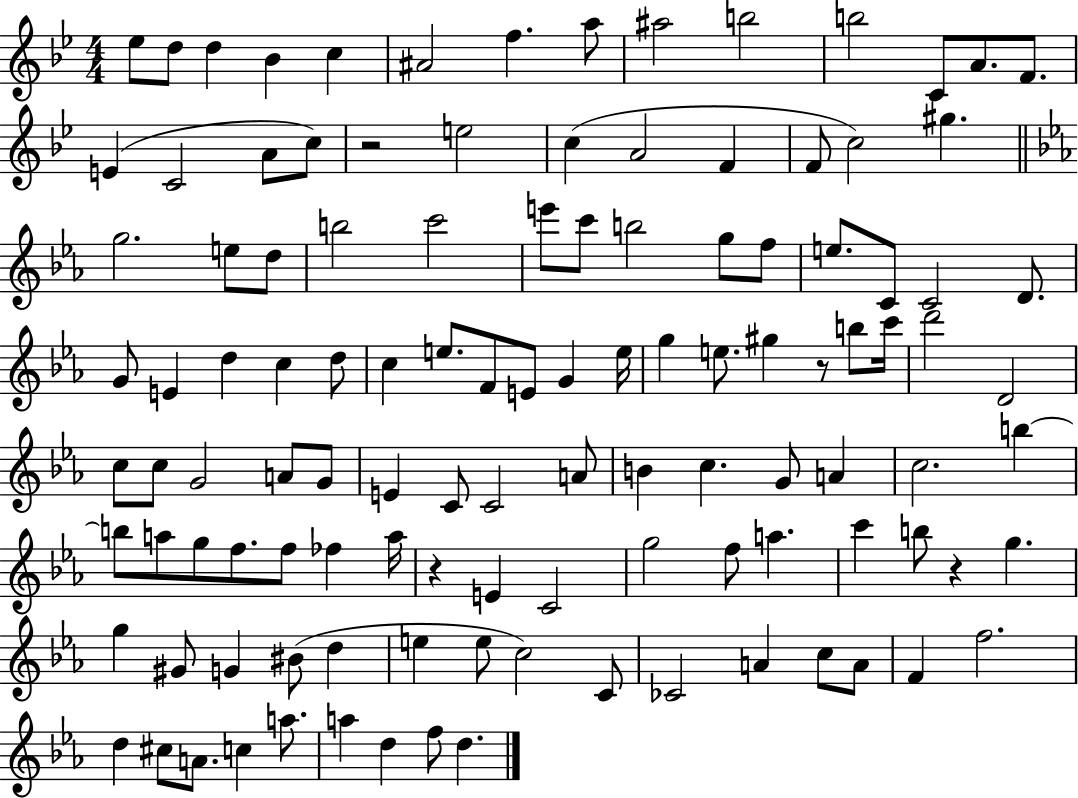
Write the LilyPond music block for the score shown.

{
  \clef treble
  \numericTimeSignature
  \time 4/4
  \key bes \major
  ees''8 d''8 d''4 bes'4 c''4 | ais'2 f''4. a''8 | ais''2 b''2 | b''2 c'8 a'8. f'8. | \break e'4( c'2 a'8 c''8) | r2 e''2 | c''4( a'2 f'4 | f'8 c''2) gis''4. | \break \bar "||" \break \key ees \major g''2. e''8 d''8 | b''2 c'''2 | e'''8 c'''8 b''2 g''8 f''8 | e''8. c'8 c'2 d'8. | \break g'8 e'4 d''4 c''4 d''8 | c''4 e''8. f'8 e'8 g'4 e''16 | g''4 e''8. gis''4 r8 b''8 c'''16 | d'''2 d'2 | \break c''8 c''8 g'2 a'8 g'8 | e'4 c'8 c'2 a'8 | b'4 c''4. g'8 a'4 | c''2. b''4~ | \break b''8 a''8 g''8 f''8. f''8 fes''4 a''16 | r4 e'4 c'2 | g''2 f''8 a''4. | c'''4 b''8 r4 g''4. | \break g''4 gis'8 g'4 bis'8( d''4 | e''4 e''8 c''2) c'8 | ces'2 a'4 c''8 a'8 | f'4 f''2. | \break d''4 cis''8 a'8. c''4 a''8. | a''4 d''4 f''8 d''4. | \bar "|."
}